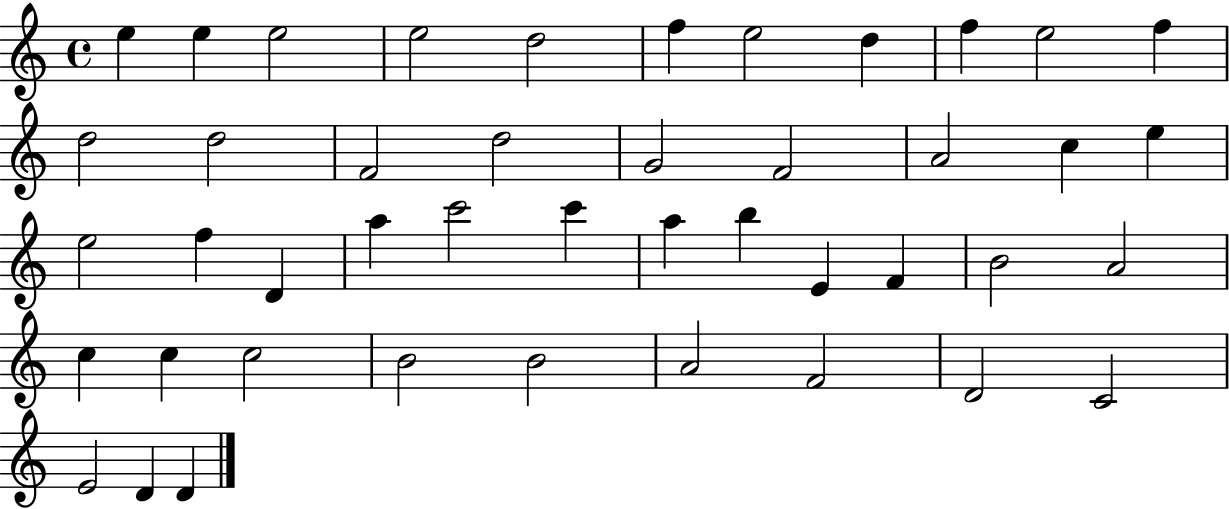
{
  \clef treble
  \time 4/4
  \defaultTimeSignature
  \key c \major
  e''4 e''4 e''2 | e''2 d''2 | f''4 e''2 d''4 | f''4 e''2 f''4 | \break d''2 d''2 | f'2 d''2 | g'2 f'2 | a'2 c''4 e''4 | \break e''2 f''4 d'4 | a''4 c'''2 c'''4 | a''4 b''4 e'4 f'4 | b'2 a'2 | \break c''4 c''4 c''2 | b'2 b'2 | a'2 f'2 | d'2 c'2 | \break e'2 d'4 d'4 | \bar "|."
}